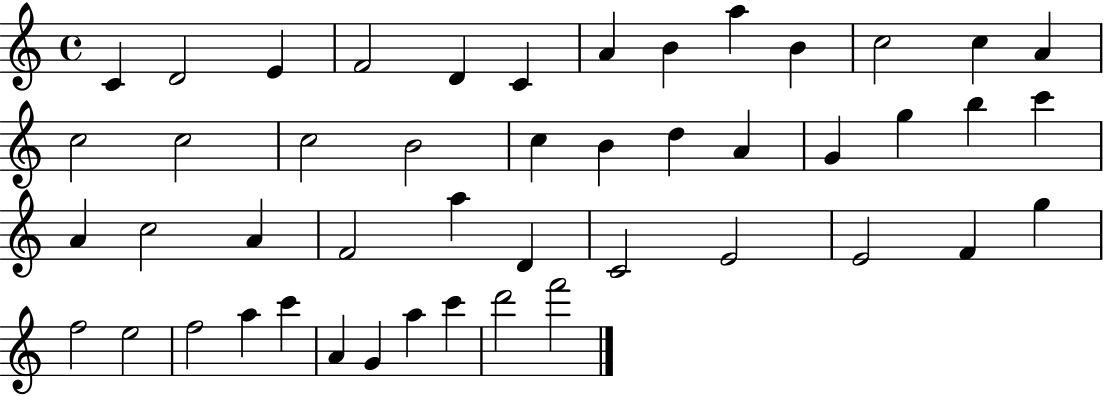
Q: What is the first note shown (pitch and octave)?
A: C4